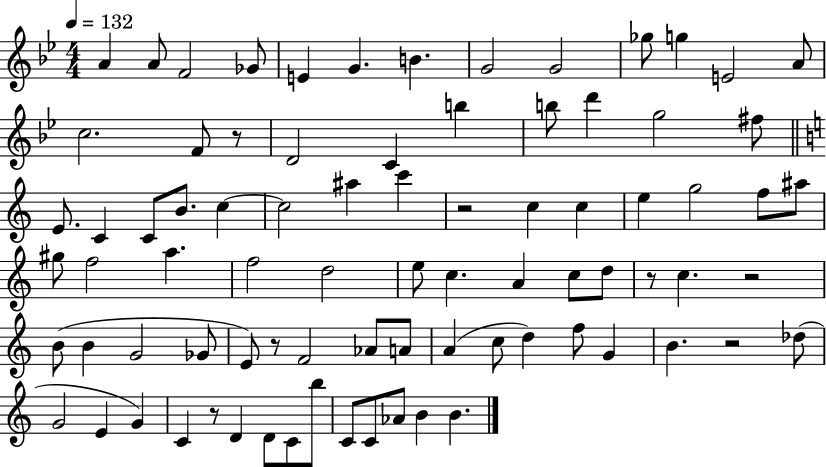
X:1
T:
M:4/4
L:1/8
Q:1/4=132
K:Bb
A2 A F4 _G | =E2 G3 =B3 | G4 G4 | _g =g2 =E4 A |
c6 F z | D4 C2 =b2 | =b d'2 g4 ^f ||
K:Am
E3/2 C2 C B3/2 c2- | c4 ^a2 c'2 | z4 c2 c2 | e2 g4 f ^a |
^g f4 a3 | f4 d4 | e c3 A2 c d | z c3 z4 |
(B B2 G4 _G | E) z F4 _A =A | (A2 c d2) f G2 | B3 z4 (_d |
G4 E2 G2) | C2 z D2 D C b | C C _A B2 B3 |]